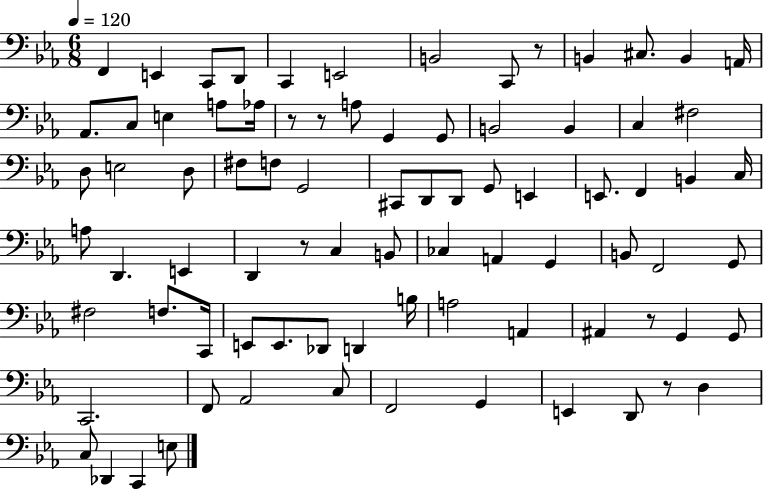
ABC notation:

X:1
T:
M:6/8
L:1/8
Q:1/4=120
K:Eb clef=bass
F,,2 =E,,2 C,, D,, | C,,2 =E,,4 | =B,,4 C,, z | =B,,2 ^C,3/2 =B,,2 =A,,/2 |
A,,3/2 C, =E,2 =A, _A,/2 | z z =A, G,,2 G,, | =B,,4 =B,,2 | C,2 ^F,4 |
D, =E,4 D, | ^F, =F, G,,4 | ^C,, D,, D,, G,, =E,,2 | =E,,3/2 F,,2 =B,,2 C,/2 |
=A, D,,3 =E,,2 | D,,2 z C,2 =B,, | _C,2 =A,,2 G,,2 | =B,, F,,4 G,, |
^F,4 =F,3/2 C,,/2 | =E,, =E,,3/2 _D,, =D,,2 =B,/2 | =A,4 =A,,2 | ^A,,2 z G,,2 G,, |
C,,6 | F,, A,,4 C, | F,,4 G,,2 | =E,,2 D,, z D,2 |
C, _D,,2 C,,2 =E, |]